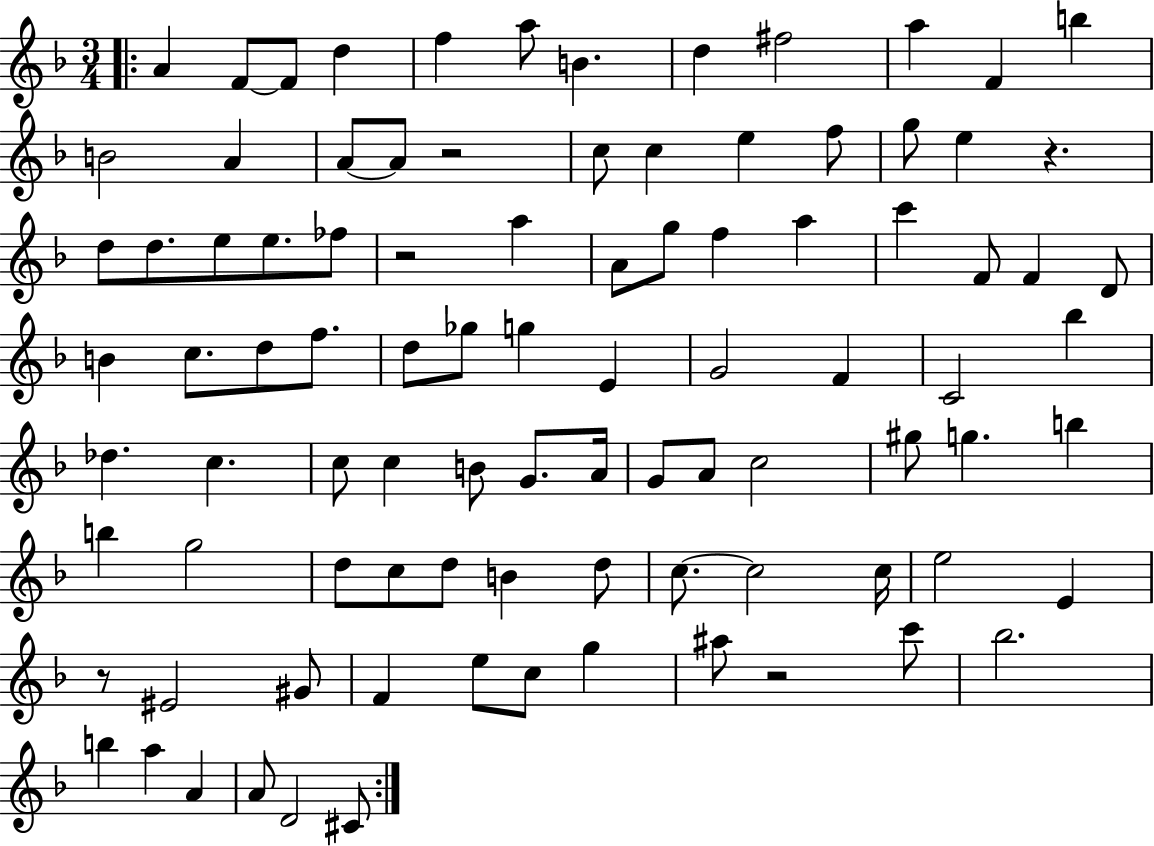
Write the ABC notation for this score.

X:1
T:
M:3/4
L:1/8
K:F
|: A2 F- F d2 | f2 a =B3 | d2 ^f4 | a2 F2 =b2 |
=B4 A2 | A- A z4 | c c2 e2 f | g e2 z3 |
d d3/2 e e3/2 _f | z4 a2 | A g f2 a2 | c'2 F F2 D |
=B2 c3/2 d f3/2 | d _g =g2 E2 | G4 F2 | C4 b2 |
_d3 c3 | c c2 =B G3/2 A/2 | G A c4 | ^g =g3 =b2 |
=b2 g4 | d c d =B2 d | c3/2- c4 c/2 | e4 E2 |
z ^E4 ^G | F2 e c g2 | ^a z4 c' | b6 |
=b2 a2 A2 | A D4 ^C :|